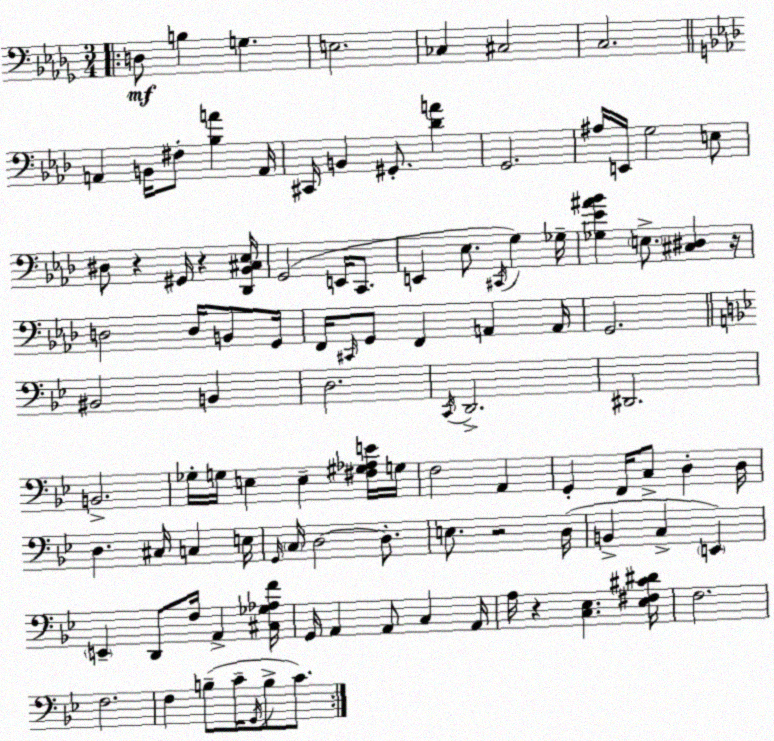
X:1
T:
M:3/4
L:1/8
K:Bbm clef=bass
|: !mf!=D, =B,2 =G,3 | =E,6 | _C,2 ^C,4 | C,6 ||
K:Ab clef=bass
=A,,2 =B,,/2 .^F, [_B,=A]2 =A,,/2 | ^C,,/2 =B,,2 .^G,,3/2 [D=A]2 | G,,6 | ^A,/2 =E,,/2 G,4 =E, |
^D, z2 ^G,,/2 z2 [_D,,B,,^C,E,]/2 | (G,,4 =E,,/2 C,,3/2 | =E,,2 _E,3/2 {/^C,,/2} G,2) !tenuto!_G,/2 | [_G,E^AB]2 !accent!=E,3/2 [^C,^D,]2 z/2 |
=D,4 =D,/2 =B,, G,,/2 | F,,/2 {^C,,/2} G,, F,,2 =A,,2 =A,,/2 | G,,6 ||
K:Bb clef=bass
^B,,4 =B,,2 | D,6 | {/C,,/2} !accent!D,,6 | ^D,,6 |
!accent!=B,,6 | ._G,/2 =G,/2 =E,2 !tenuto!=E,2 [^F,^G,_A,=E]/2 =G,/2 | F,4 A,,2 | .G,,2 F,,/2 !accent!C, .D,2 D,/2 |
D,3 ^C,/2 =C,2 =E,/2 | {G,,/2} C,/2 D,4- .D,3/2 | =E,3/2 z4 (D,/2 | !accent!=B,,2 !accent!C,2 =E,,2) |
!tenuto!=E,,2 D,, F,/2 !accent!A,,2 [^C,_G,_A,F]/2 | G,,/2 A,,2 A,, C,2 A,,/2 | A,/2 z2 [C,E,]3 [E,^F,^C^D]/2 | F,6 |
F,6 | F,2 (!tenuto!=B, !tenuto!C/2 {/G,,/2} !accent!=B, C3/2) :|